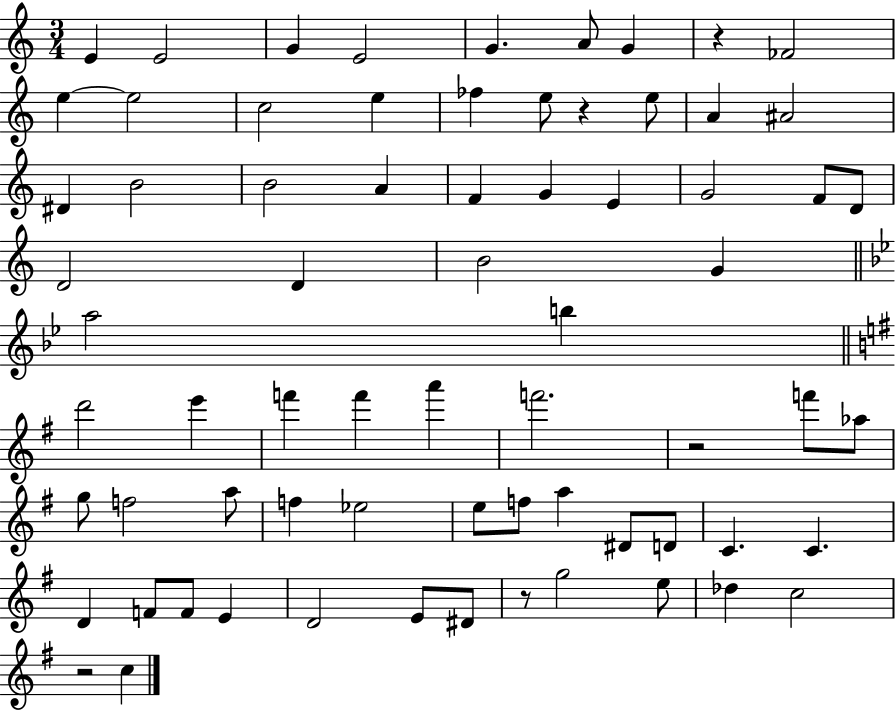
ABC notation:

X:1
T:
M:3/4
L:1/8
K:C
E2 E4 | G2 E4 | G3 A G2 | z2 _F4 |
e2- e4 | c4 e2 | _f2 e z2 e | A2 ^A4 |
^D2 B4 | B4 A2 | F2 G2 E2 | G4 F D |
D4 D2 | B4 G2 ||
K:Bb
a4 =b2 ||
K:Em
d'4 e'2 | =f'2 =f'2 a'2 | =f'6 | z4 =f' _a |
g =f4 a | =f2 _e4 | e =f a2 ^D =D | C3 C3 |
D2 =F =F E2 | D4 E ^D | z g4 e | _d2 c4 |
z4 c2 |]